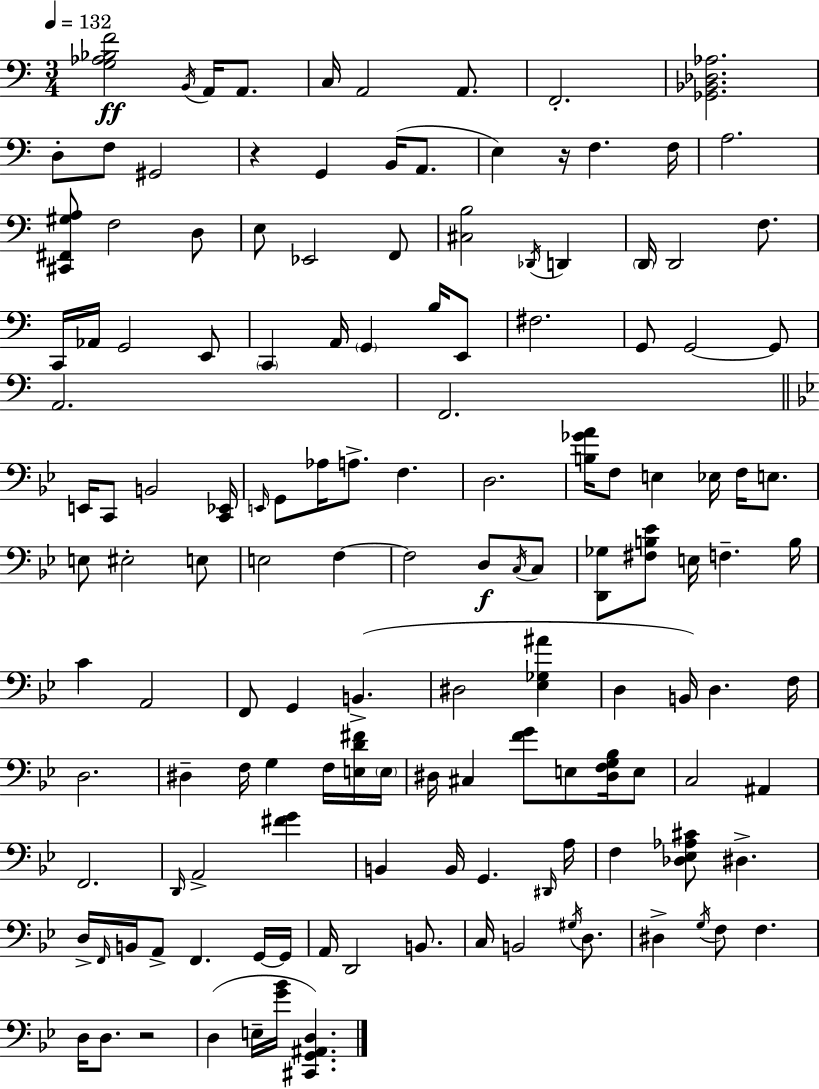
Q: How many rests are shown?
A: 3